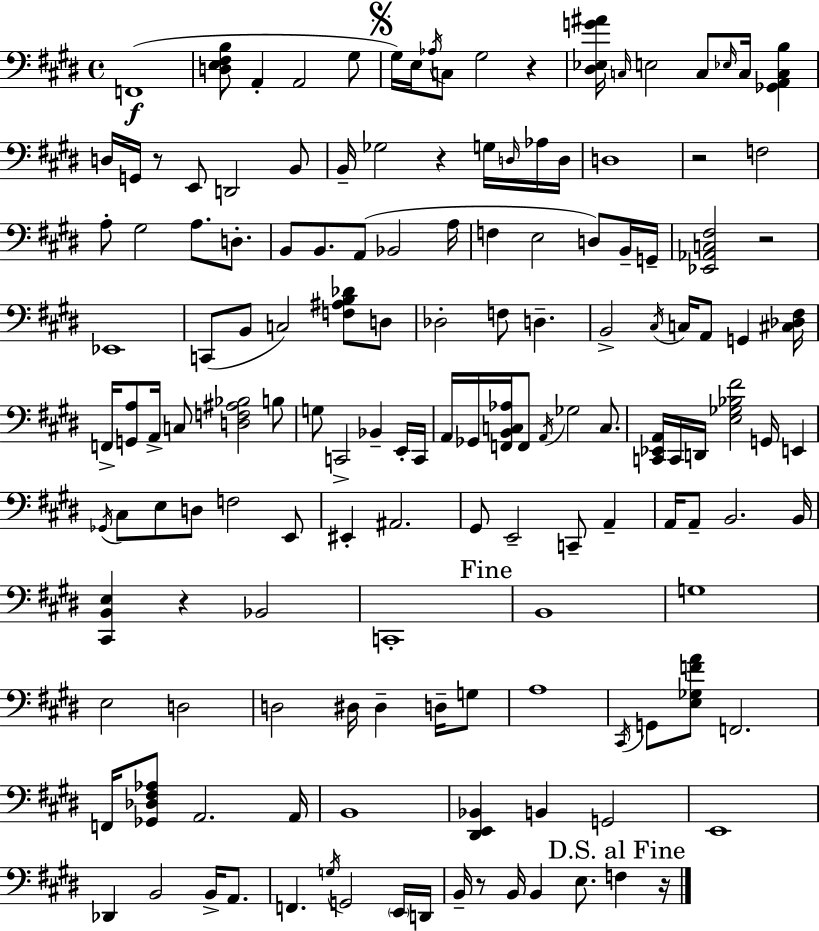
F2/w [D3,E3,F#3,B3]/e A2/q A2/h G#3/e G#3/s E3/s {Ab3/s} C3/e G#3/h R/q [D#3,Eb3,G4,A#4]/s {C3/s} E3/h C3/e {Eb3/s} C3/s [Gb2,A2,C3,B3]/q D3/s G2/s R/e E2/e D2/h B2/e B2/s Gb3/h R/q G3/s {D3/s} Ab3/s D3/s D3/w R/h F3/h A3/e G#3/h A3/e. D3/e. B2/e B2/e. A2/e Bb2/h A3/s F3/q E3/h D3/e B2/s G2/s [Eb2,Ab2,C3,F#3]/h R/h Eb2/w C2/e B2/e C3/h [F3,A#3,B3,Db4]/e D3/e Db3/h F3/e D3/q. B2/h {C#3/s} C3/s A2/e G2/q [C#3,Db3,F#3]/s F2/s [G2,A3]/e A2/s C3/e [D3,F3,A#3,Bb3]/h B3/e G3/e C2/h Bb2/q E2/s C2/s A2/s Gb2/s [F2,B2,C3,Ab3]/s F2/e {A2/s} Gb3/h C3/e. [C2,Eb2,A2]/s C2/s D2/s [E3,Gb3,Bb3,F#4]/h G2/s E2/q {Gb2/s} C#3/e E3/e D3/e F3/h E2/e E#2/q A#2/h. G#2/e E2/h C2/e A2/q A2/s A2/e B2/h. B2/s [C#2,B2,E3]/q R/q Bb2/h C2/w B2/w G3/w E3/h D3/h D3/h D#3/s D#3/q D3/s G3/e A3/w {C#2/s} G2/e [E3,Gb3,F4,A4]/e F2/h. F2/s [Gb2,Db3,F#3,Ab3]/e A2/h. A2/s B2/w [D#2,E2,Bb2]/q B2/q G2/h E2/w Db2/q B2/h B2/s A2/e. F2/q. {G3/s} G2/h E2/s D2/s B2/s R/e B2/s B2/q E3/e. F3/q R/s